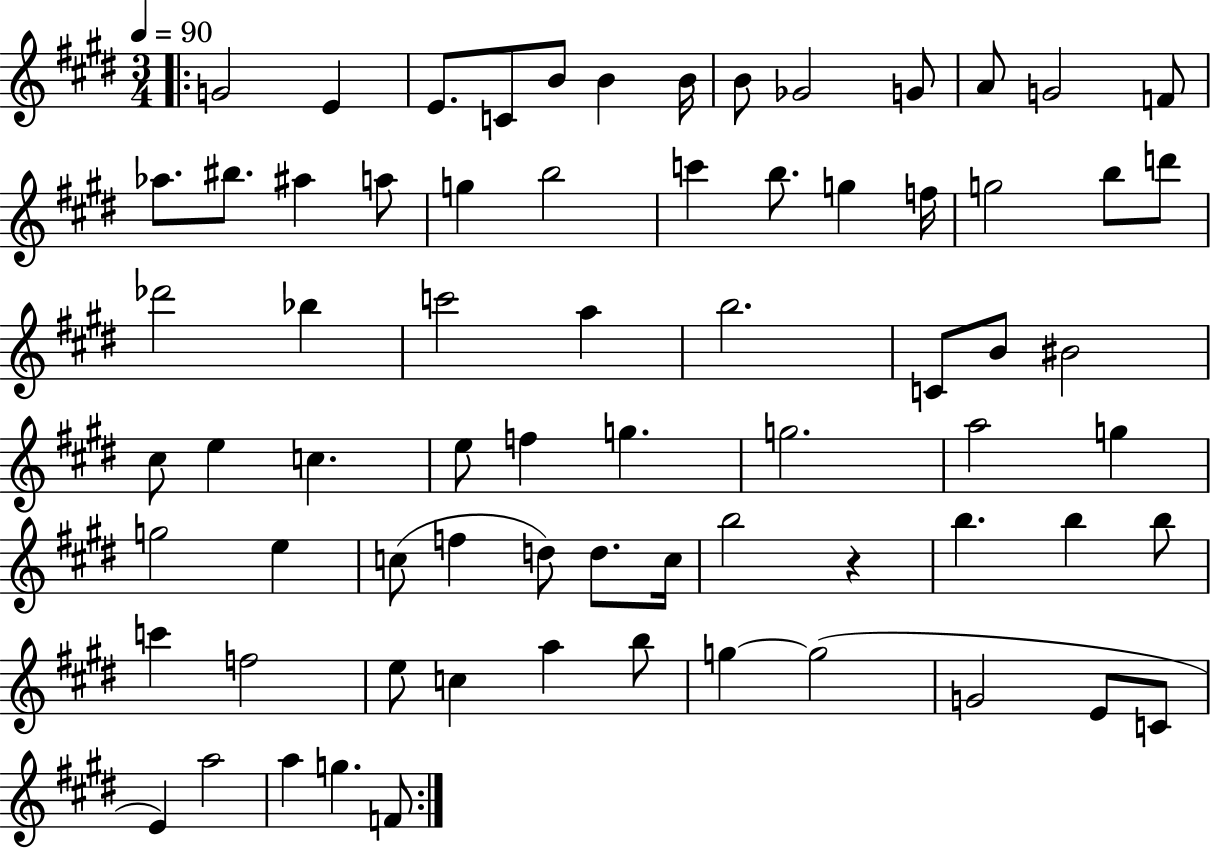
G4/h E4/q E4/e. C4/e B4/e B4/q B4/s B4/e Gb4/h G4/e A4/e G4/h F4/e Ab5/e. B#5/e. A#5/q A5/e G5/q B5/h C6/q B5/e. G5/q F5/s G5/h B5/e D6/e Db6/h Bb5/q C6/h A5/q B5/h. C4/e B4/e B#4/h C#5/e E5/q C5/q. E5/e F5/q G5/q. G5/h. A5/h G5/q G5/h E5/q C5/e F5/q D5/e D5/e. C5/s B5/h R/q B5/q. B5/q B5/e C6/q F5/h E5/e C5/q A5/q B5/e G5/q G5/h G4/h E4/e C4/e E4/q A5/h A5/q G5/q. F4/e